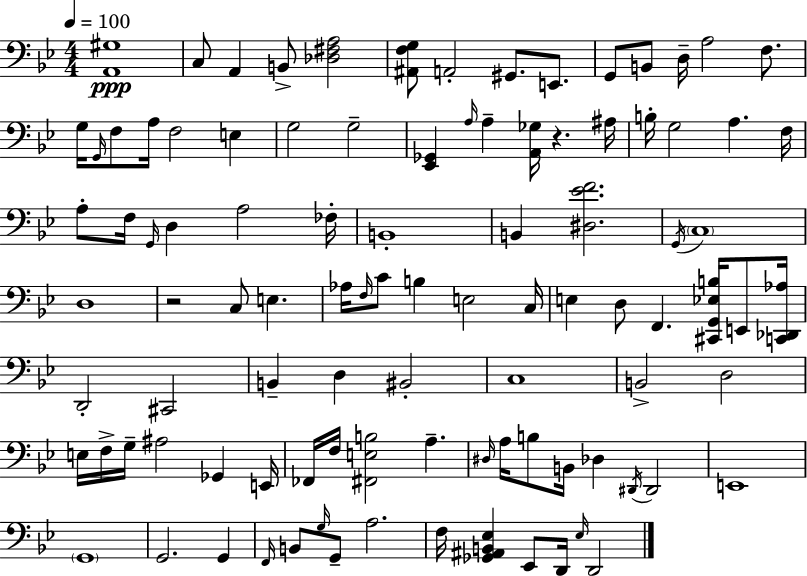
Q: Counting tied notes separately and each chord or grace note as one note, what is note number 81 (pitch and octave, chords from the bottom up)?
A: D#2